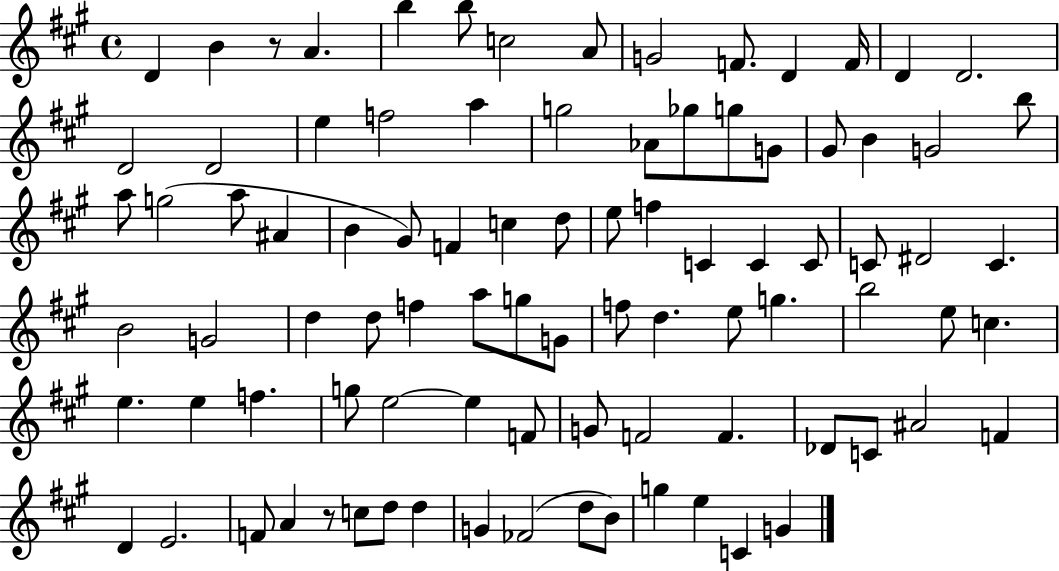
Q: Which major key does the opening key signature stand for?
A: A major